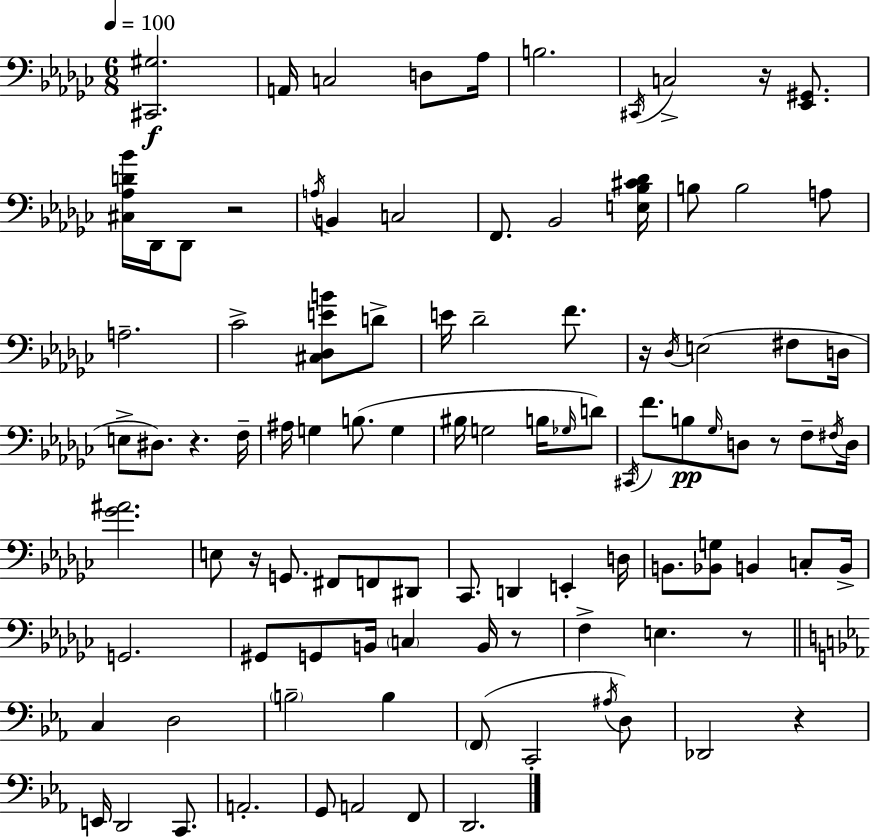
{
  \clef bass
  \numericTimeSignature
  \time 6/8
  \key ees \minor
  \tempo 4 = 100
  <cis, gis>2.\f | a,16 c2 d8 aes16 | b2. | \acciaccatura { cis,16 } c2-> r16 <ees, gis,>8. | \break <cis aes d' bes'>16 des,16 des,8 r2 | \acciaccatura { a16 } b,4 c2 | f,8. bes,2 <e bes cis' des'>16 | b8 b2 a8 | \break a2.-- | ces'2-> <cis des e' b'>8 d'8-> | e'16 des'2-- f'8. | r16 \acciaccatura { des16 } e2( fis8 d16 | \break e8-> dis8.) r4. f16-- | ais16 g4 b8.( g4 | bis16 g2 b16 \grace { ges16 }) d'8 | \acciaccatura { cis,16 } f'8. b8\pp \grace { ges16 } d8 r8 f8-- \acciaccatura { fis16 } d16 | \break <ges' ais'>2. | e8 r16 g,8. fis,8 f,8 dis,8 | ces,8. d,4 e,4-. d16 | b,8. <bes, g>8 b,4 c8-. b,16-> | \break g,2. | gis,8 g,8 b,16 \parenthesize c4 b,16 r8 | f4-> e4. r8 | \bar "||" \break \key ees \major c4 d2 | \parenthesize b2-- b4 | \parenthesize f,8( c,2-. \acciaccatura { ais16 } d8) | des,2 r4 | \break e,16 d,2 c,8. | a,2.-. | g,8 a,2 f,8 | d,2. | \break \bar "|."
}